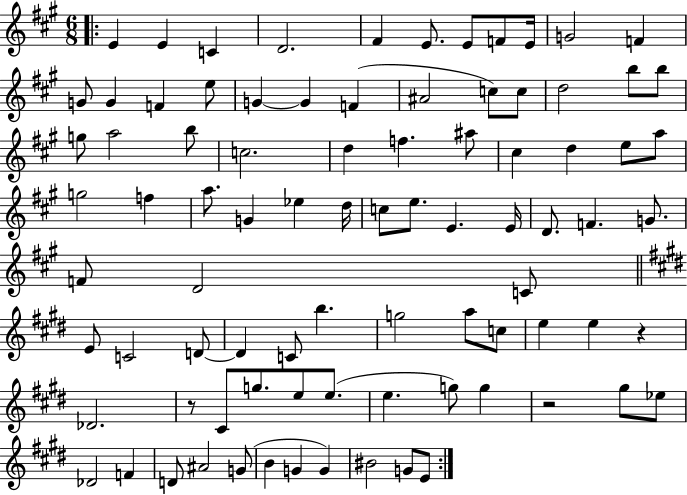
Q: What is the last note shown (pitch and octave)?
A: E4